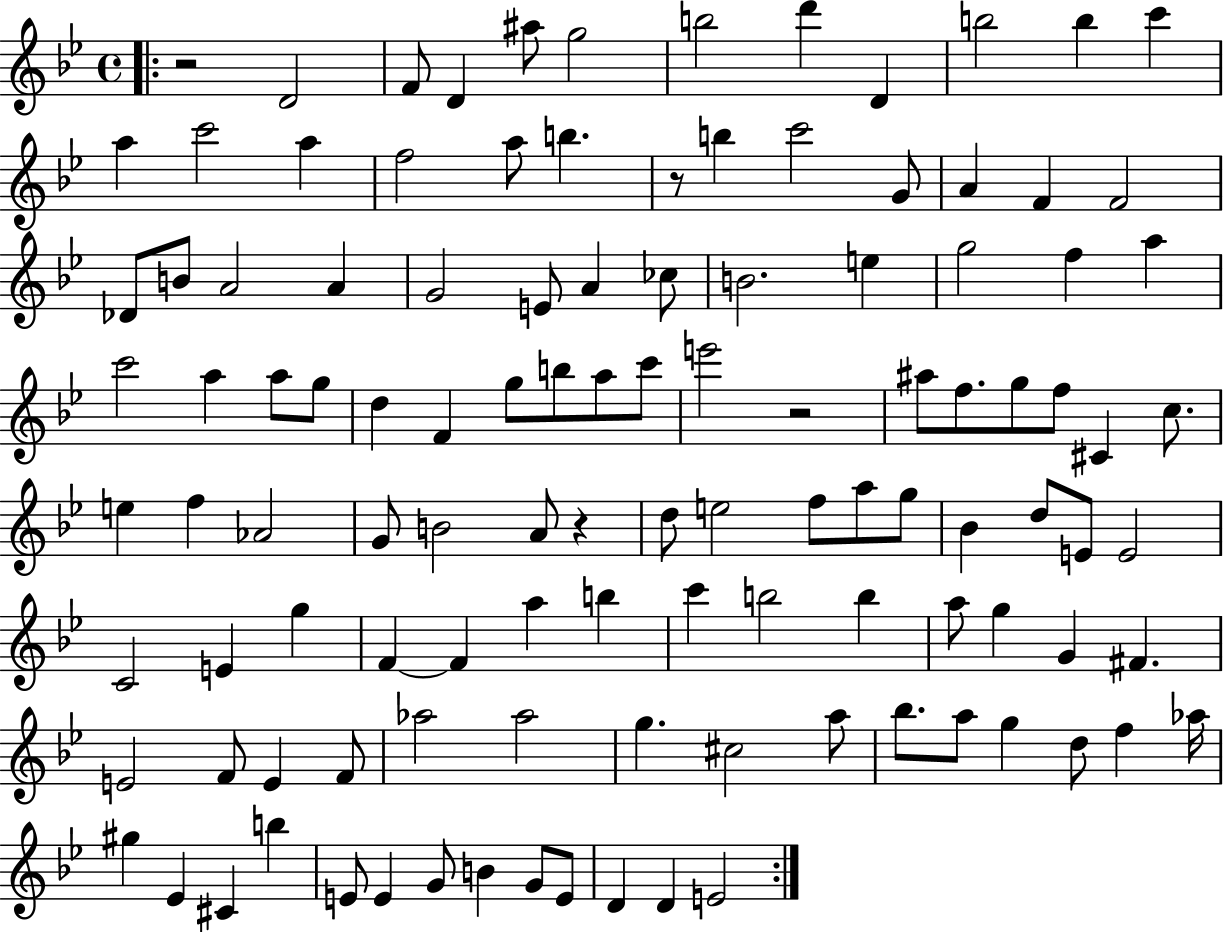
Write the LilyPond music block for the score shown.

{
  \clef treble
  \time 4/4
  \defaultTimeSignature
  \key bes \major
  \repeat volta 2 { \bar ".|:" r2 d'2 | f'8 d'4 ais''8 g''2 | b''2 d'''4 d'4 | b''2 b''4 c'''4 | \break a''4 c'''2 a''4 | f''2 a''8 b''4. | r8 b''4 c'''2 g'8 | a'4 f'4 f'2 | \break des'8 b'8 a'2 a'4 | g'2 e'8 a'4 ces''8 | b'2. e''4 | g''2 f''4 a''4 | \break c'''2 a''4 a''8 g''8 | d''4 f'4 g''8 b''8 a''8 c'''8 | e'''2 r2 | ais''8 f''8. g''8 f''8 cis'4 c''8. | \break e''4 f''4 aes'2 | g'8 b'2 a'8 r4 | d''8 e''2 f''8 a''8 g''8 | bes'4 d''8 e'8 e'2 | \break c'2 e'4 g''4 | f'4~ f'4 a''4 b''4 | c'''4 b''2 b''4 | a''8 g''4 g'4 fis'4. | \break e'2 f'8 e'4 f'8 | aes''2 aes''2 | g''4. cis''2 a''8 | bes''8. a''8 g''4 d''8 f''4 aes''16 | \break gis''4 ees'4 cis'4 b''4 | e'8 e'4 g'8 b'4 g'8 e'8 | d'4 d'4 e'2 | }
}